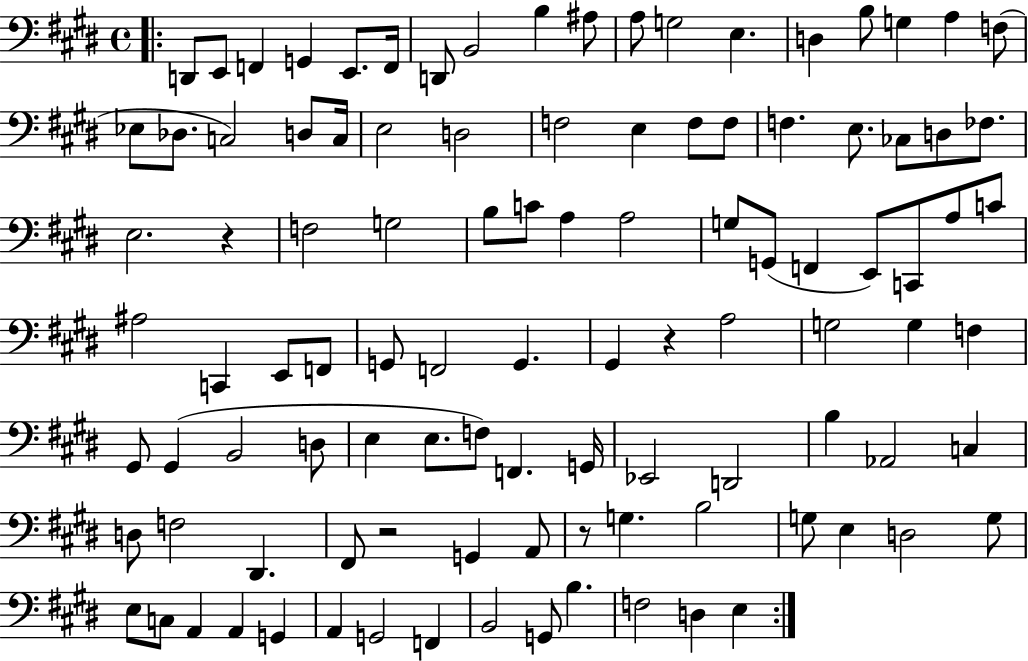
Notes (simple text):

D2/e E2/e F2/q G2/q E2/e. F2/s D2/e B2/h B3/q A#3/e A3/e G3/h E3/q. D3/q B3/e G3/q A3/q F3/e Eb3/e Db3/e. C3/h D3/e C3/s E3/h D3/h F3/h E3/q F3/e F3/e F3/q. E3/e. Cb3/e D3/e Fb3/e. E3/h. R/q F3/h G3/h B3/e C4/e A3/q A3/h G3/e G2/e F2/q E2/e C2/e A3/e C4/e A#3/h C2/q E2/e F2/e G2/e F2/h G2/q. G#2/q R/q A3/h G3/h G3/q F3/q G#2/e G#2/q B2/h D3/e E3/q E3/e. F3/e F2/q. G2/s Eb2/h D2/h B3/q Ab2/h C3/q D3/e F3/h D#2/q. F#2/e R/h G2/q A2/e R/e G3/q. B3/h G3/e E3/q D3/h G3/e E3/e C3/e A2/q A2/q G2/q A2/q G2/h F2/q B2/h G2/e B3/q. F3/h D3/q E3/q